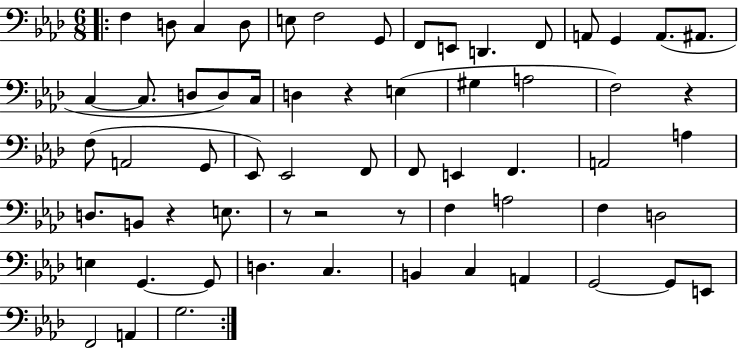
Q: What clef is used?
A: bass